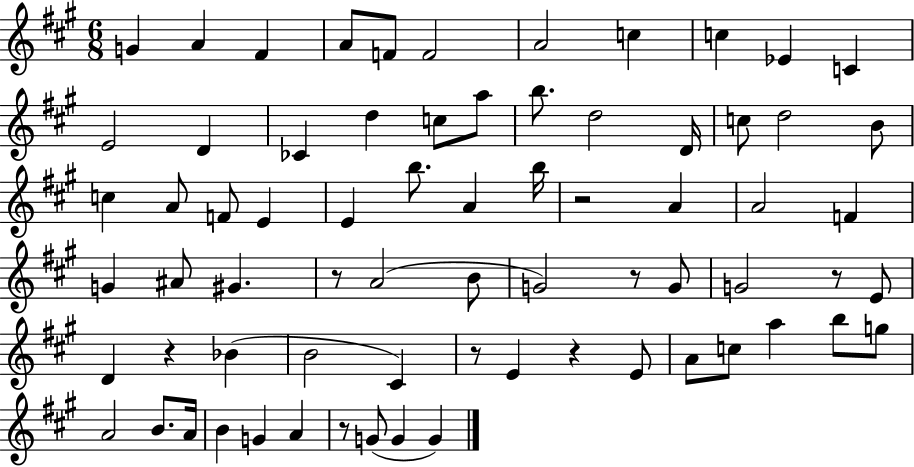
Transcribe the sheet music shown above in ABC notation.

X:1
T:
M:6/8
L:1/8
K:A
=G2 A2 F2 | A =F =F4 | A4 =c2 | =c2 _E2 =C2 |
E4 D2 | _C2 d2 =c a | b3/2 d4 D/2 | =c d4 B |
=c2 A =F E2 | E2 b3/2 A2 b/2 | z4 A2 | A4 =F2 |
=G2 ^A ^G3 | z (A4 B | =G4) z =G | =G4 z E |
D2 z2 (_B2 | B4 C2) | z E2 z2 E | A =c a2 b =g |
A4 B3/2 A/2 | B2 =G2 A2 | z (=G =G2 =G2) |]